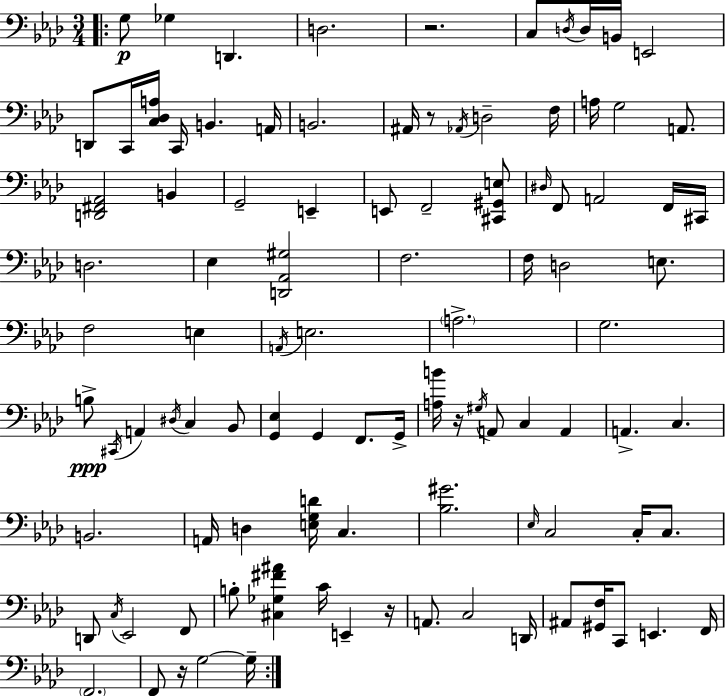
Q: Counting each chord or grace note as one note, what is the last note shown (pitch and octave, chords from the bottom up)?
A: G3